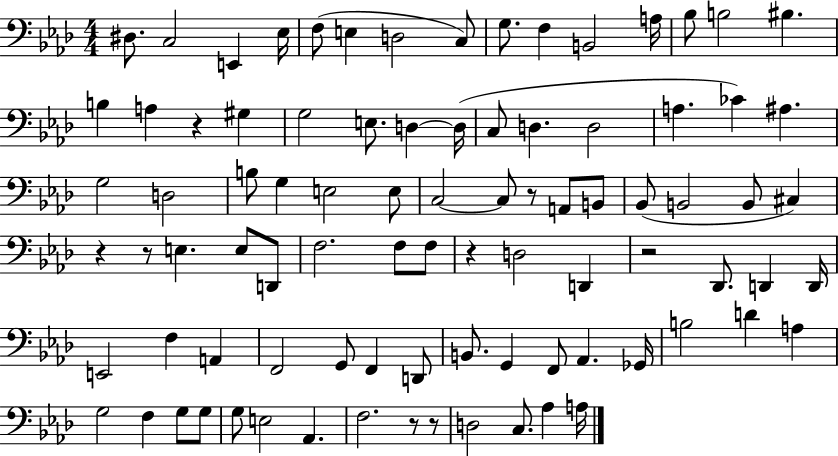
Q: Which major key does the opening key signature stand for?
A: Ab major